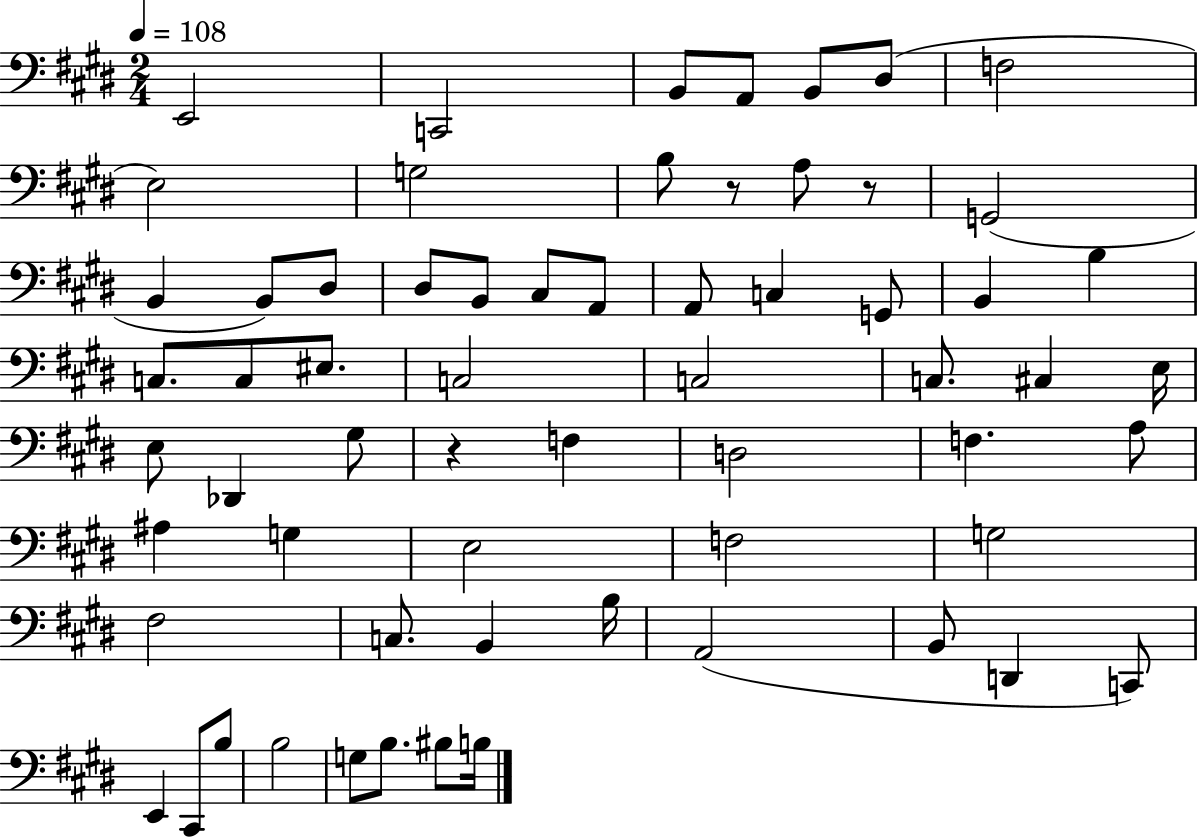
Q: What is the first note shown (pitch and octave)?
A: E2